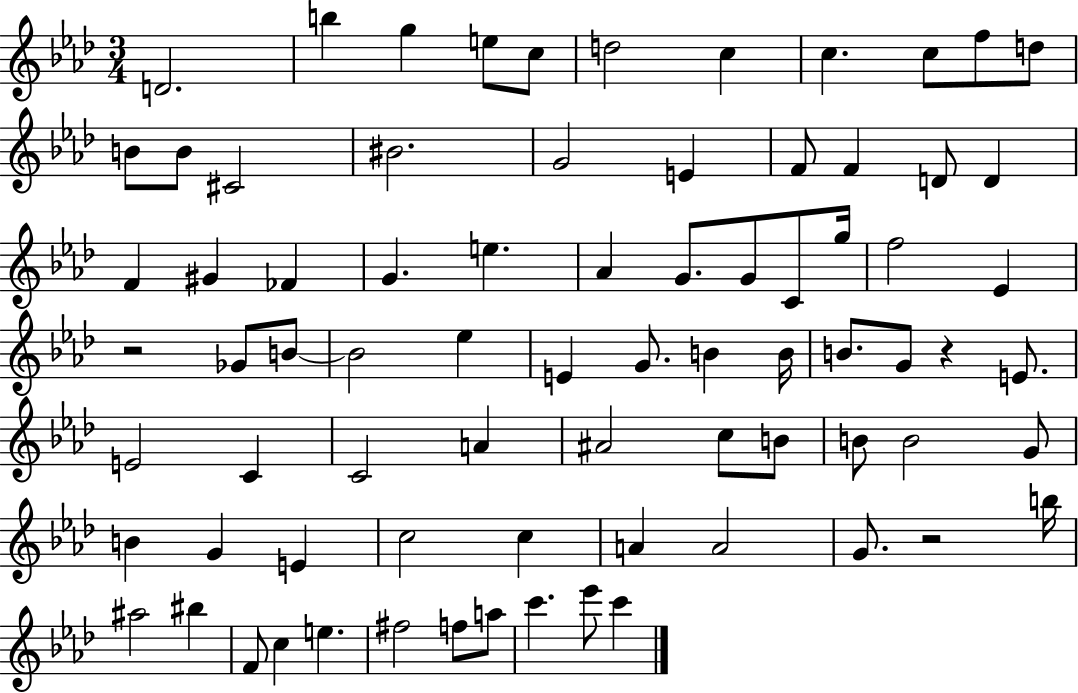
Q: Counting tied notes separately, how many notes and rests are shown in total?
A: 77